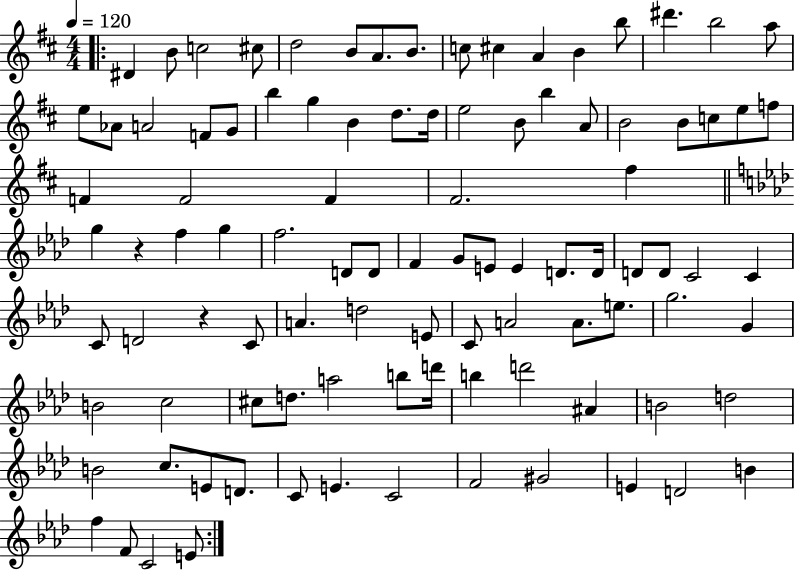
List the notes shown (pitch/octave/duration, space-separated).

D#4/q B4/e C5/h C#5/e D5/h B4/e A4/e. B4/e. C5/e C#5/q A4/q B4/q B5/e D#6/q. B5/h A5/e E5/e Ab4/e A4/h F4/e G4/e B5/q G5/q B4/q D5/e. D5/s E5/h B4/e B5/q A4/e B4/h B4/e C5/e E5/e F5/e F4/q F4/h F4/q F#4/h. F#5/q G5/q R/q F5/q G5/q F5/h. D4/e D4/e F4/q G4/e E4/e E4/q D4/e. D4/s D4/e D4/e C4/h C4/q C4/e D4/h R/q C4/e A4/q. D5/h E4/e C4/e A4/h A4/e. E5/e. G5/h. G4/q B4/h C5/h C#5/e D5/e. A5/h B5/e D6/s B5/q D6/h A#4/q B4/h D5/h B4/h C5/e. E4/e D4/e. C4/e E4/q. C4/h F4/h G#4/h E4/q D4/h B4/q F5/q F4/e C4/h E4/e